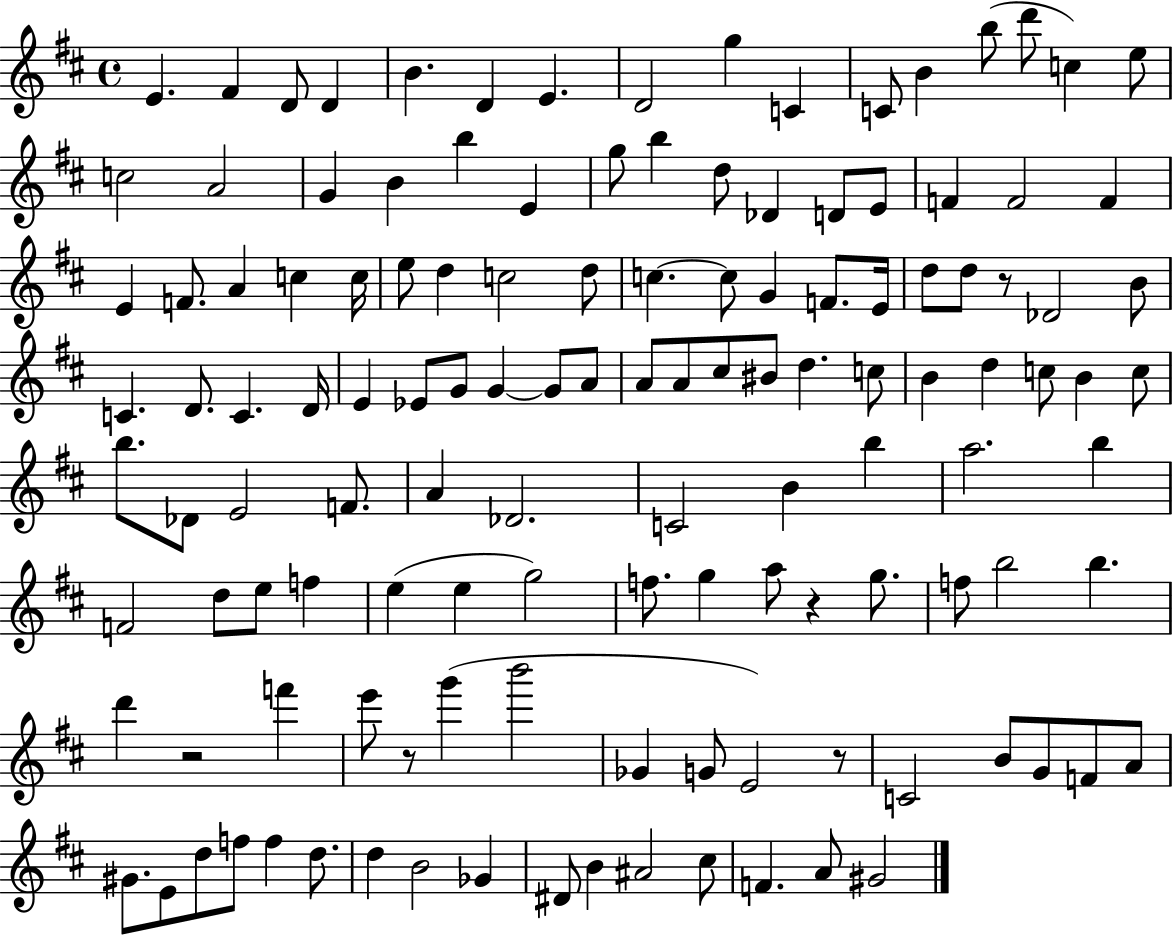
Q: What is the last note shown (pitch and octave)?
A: G#4